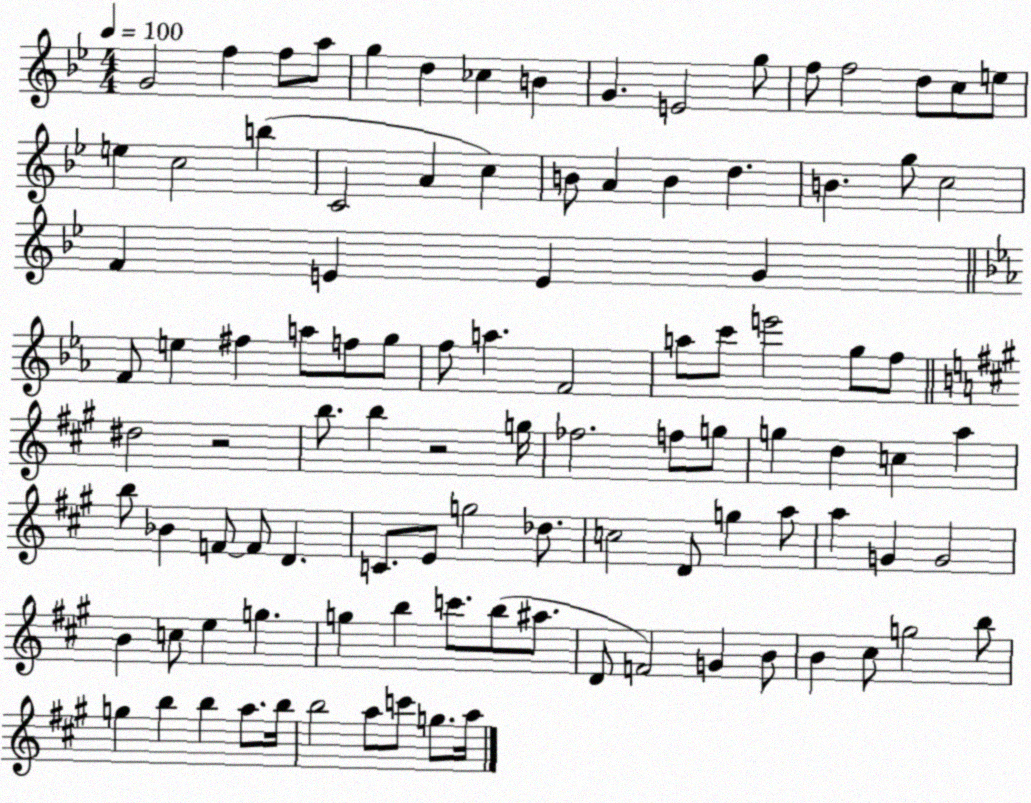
X:1
T:
M:4/4
L:1/8
Q:1/4=100
K:Bb
G4 f2 f a | g2 d2 _c2 =B2 | G3 =E4 g | f f4 d c =e |
=e2 c4 (=b2 | C4 A2 c2) | =B A2 =B2 d3 | =B3 g c4 |
F2 =E2 =E2 G2 ||
K:Eb
F =e2 ^f2 =a =f g | f =a3 F4 | =a c' =e'4 g f ||
K:A
^d4 z4 | b3/2 b2 z4 =g/2 | _f6 =f =g | =g2 d2 =c2 a2 |
b _B2 =F- =F D3 | =C3/2 E =g4 _d3/2 | =c4 D =g2 a | a2 =G2 =G4 |
B2 =c e2 =g3 | =g2 b2 =c'3/2 (b ^a3/2 | D =F4) =G2 B | B2 c =g4 b |
=g2 b2 b2 a3/2 b/2 | b4 a =c' =g3/2 a/2 |]